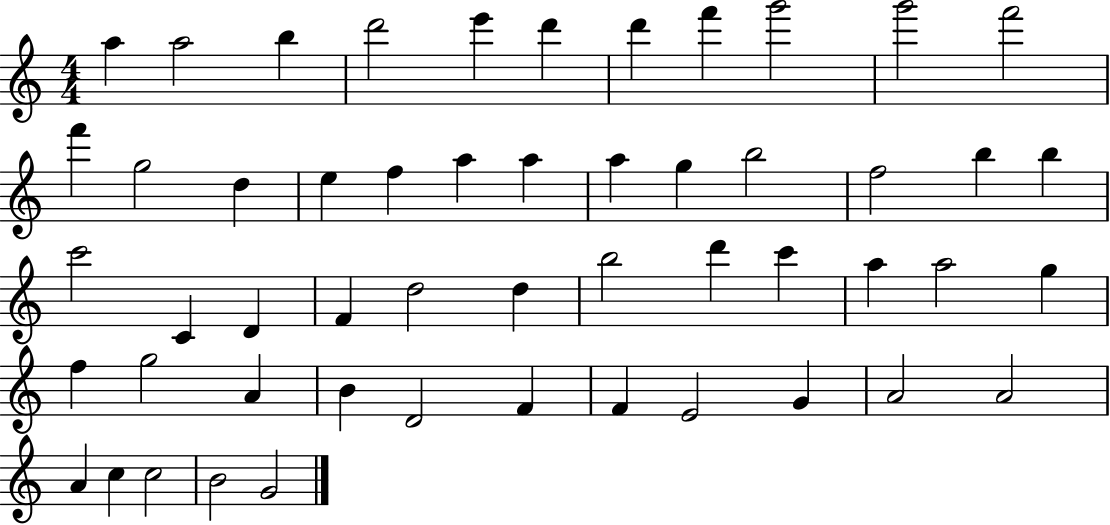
X:1
T:
M:4/4
L:1/8
K:C
a2 a4 b2 | d'4 e'2 d'2 | d'2 f'2 g'4 | g'4 f'4 |
f'2 g4 d2 | e2 f2 a2 a2 | a2 g2 b4 | f4 b2 b2 |
c'4 C2 D2 | F2 d4 d2 | b4 d'2 c'2 | a2 a4 g2 |
f2 g4 A2 | B2 D4 F2 | F2 E4 G2 | A4 A4 |
A2 c2 c4 | B4 G4 |]